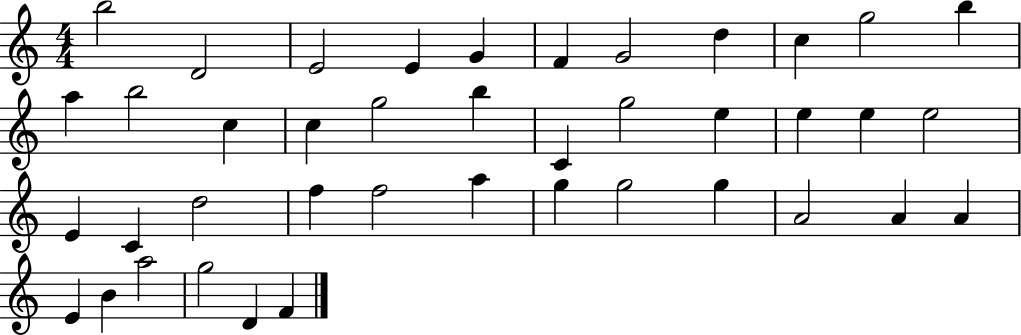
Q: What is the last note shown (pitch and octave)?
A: F4